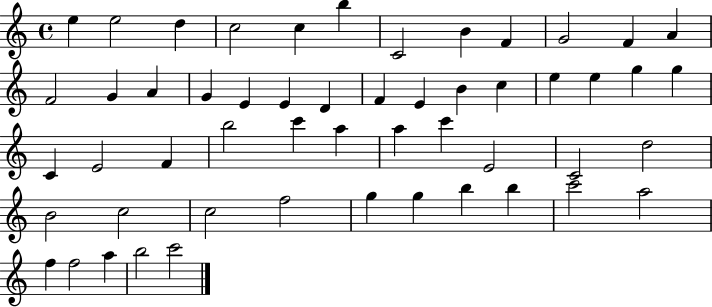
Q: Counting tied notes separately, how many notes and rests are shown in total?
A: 53